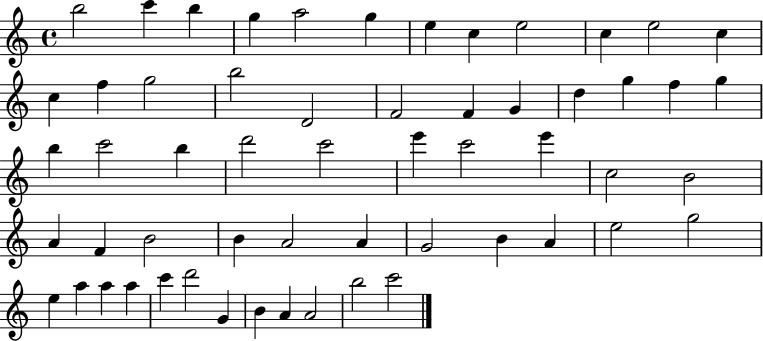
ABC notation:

X:1
T:
M:C
L:1/8
K:C
b4 c'2 b2 | g2 a4 g2 | e2 c2 e4 | c2 e4 c2 |
c2 f2 g4 | b4 D4 | F4 F2 G2 | d2 g2 f2 g2 |
b2 c'4 b2 | d'4 c'4 | e'2 c'4 e'2 | c4 B4 |
A2 F2 B4 | B2 A4 A2 | G4 B2 A2 | e4 g4 |
e2 a2 a2 a2 | c'2 d'4 G2 | B2 A2 A4 | b4 c'4 |]